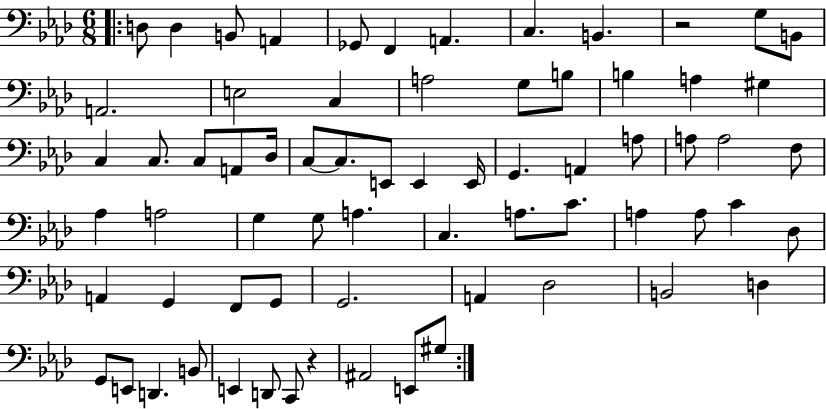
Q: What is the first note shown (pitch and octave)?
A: D3